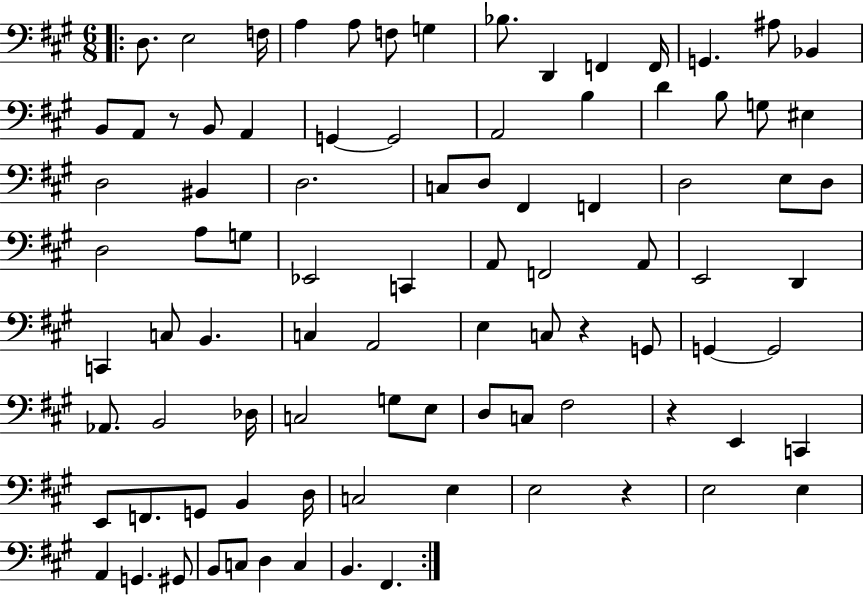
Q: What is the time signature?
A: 6/8